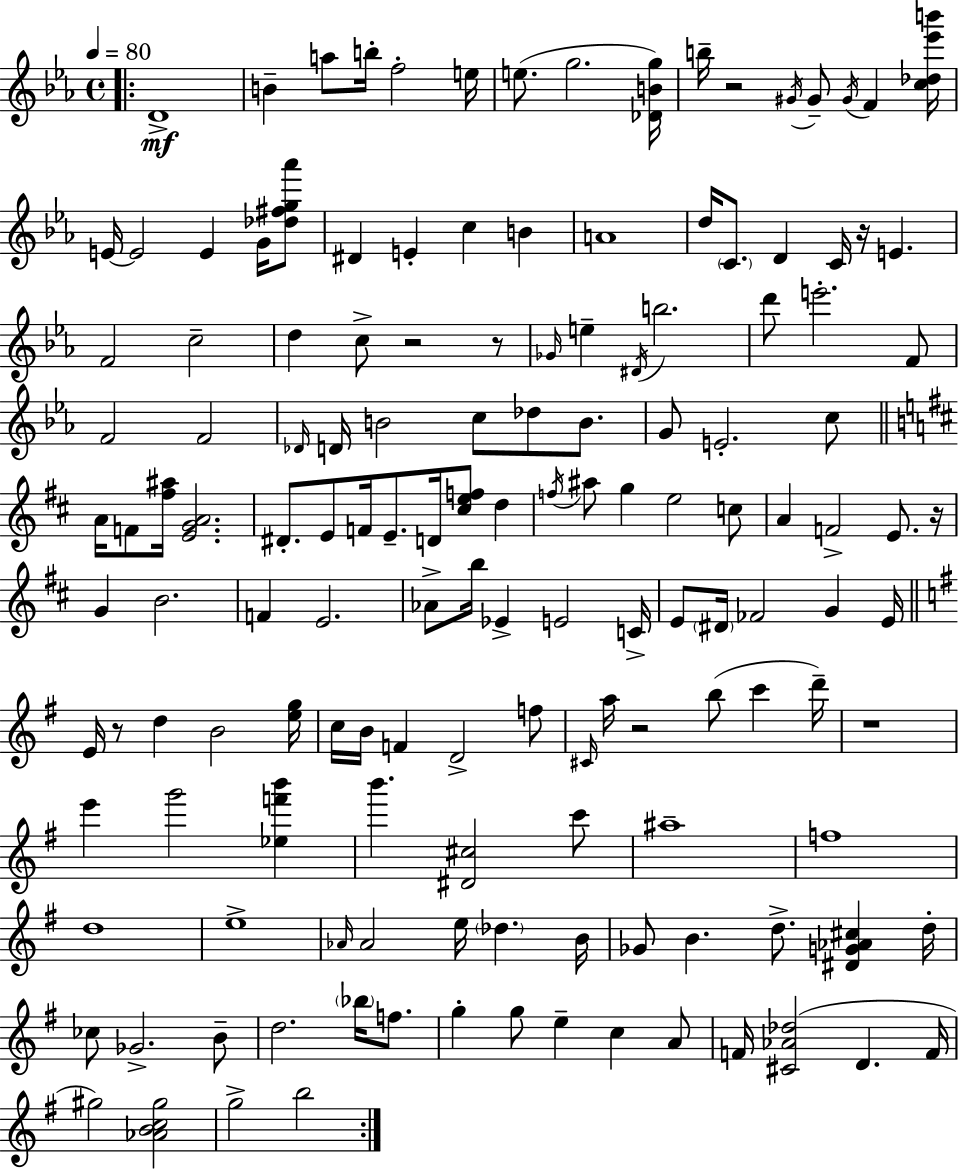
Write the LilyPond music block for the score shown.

{
  \clef treble
  \time 4/4
  \defaultTimeSignature
  \key c \minor
  \tempo 4 = 80
  \repeat volta 2 { \bar ".|:" d'1->\mf | b'4-- a''8 b''16-. f''2-. e''16 | e''8.( g''2. <des' b' g''>16) | b''16-- r2 \acciaccatura { gis'16 } gis'8-- \acciaccatura { gis'16 } f'4 <c'' des'' ees''' b'''>16 | \break e'16~ e'2 e'4 g'16 <des'' fis'' g'' aes'''>8 | dis'4 e'4-. c''4 b'4 | a'1 | d''16 \parenthesize c'8. d'4 c'16 r16 e'4. | \break f'2 c''2-- | d''4 c''8-> r2 r8 | \grace { ges'16 } e''4-- \acciaccatura { dis'16 } b''2. | d'''8 e'''2.-. f'8 | \break f'2 f'2 | \grace { des'16 } d'16 b'2 c''8 des''8 b'8. | g'8 e'2.-. c''8 | \bar "||" \break \key b \minor a'16 f'8 <fis'' ais''>16 <e' g' a'>2. | dis'8.-. e'8 f'16 e'8.-- d'16 <cis'' e'' f''>8 d''4 | \acciaccatura { f''16 } ais''8 g''4 e''2 c''8 | a'4 f'2-> e'8. r16 | \break g'4 b'2. | f'4 e'2. | aes'8-> b''16 ees'4-> e'2 c'16-> | e'8 \parenthesize dis'16 fes'2 g'4 e'16 | \break \bar "||" \break \key g \major e'16 r8 d''4 b'2 <e'' g''>16 | c''16 b'16 f'4 d'2-> f''8 | \grace { cis'16 } a''16 r2 b''8( c'''4 d'''16--) | r1 | \break e'''4 g'''2 <ees'' f''' b'''>4 | b'''4. <dis' cis''>2 c'''8 | ais''1-- | f''1 | \break d''1 | e''1-> | \grace { aes'16 } aes'2 e''16 \parenthesize des''4. b'16 | ges'8 b'4. d''8.-> <dis' g' aes' cis''>4 d''16-. | \break ces''8 ges'2.-> b'8-- | d''2. \parenthesize bes''16 f''8. | g''4-. g''8 e''4-- c''4 a'8 | f'16 <cis' aes' des''>2( d'4. f'16 | \break gis''2) <aes' b' c'' gis''>2 | g''2-> b''2 | }
}